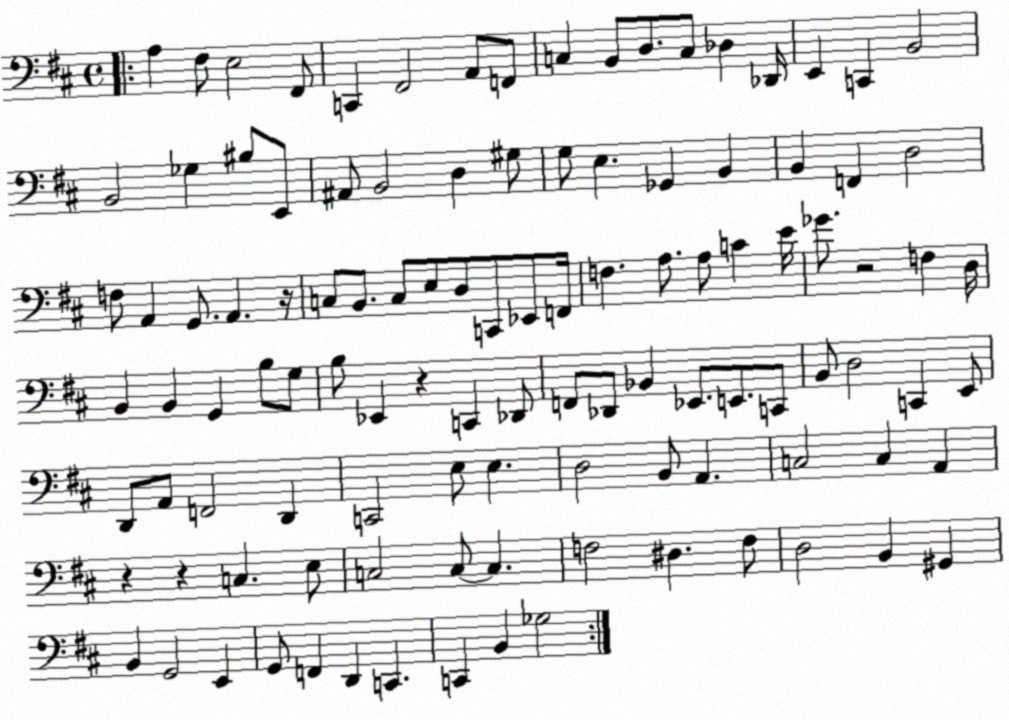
X:1
T:
M:C
L:1/8
K:D clef=bass
|: A,2 F, E,4 F,, | =C,,2 F,,4 A,, =F,, | =C,2 B,, D,3/2 =C, _D,2 _D,,/2 | E,,2 =C,,2 B,,4 |
B,,4 _G,2 ^B, E,, | ^A,, B,,4 D,2 ^G, | G, E,3 _G,,2 B,,2 | B,,2 =F,,2 D,4 |
=F, A,,2 G,,3/2 A,,3 z/2 | =C, B,,3/2 =C, E, D, =C,, _E,, =F,,/2 | =F,3 A,3/2 A, =C2 E/2 | _G3/2 z4 =F,2 D,/2 |
B,,2 B,,2 G,,2 B, G, | B, _E,,2 z2 =C,,2 _D,, | =F,, _D,, _B,,2 _E,,3/2 =E,,3/2 =C,, | B,, D,4 =C,,2 E,, |
D,, A,, =F,,4 D,,2 | =C,,4 E, E,3 | D,4 B,, A,,3 | =C,4 =C,2 A,,2 |
z2 z2 =C,3 E, | =C,4 =C,- =C,3 | =F,4 ^D,3 =F, | D,4 B,,2 ^G,,2 |
B,,2 G,,4 E,,2 | G,, =F,,2 D,,2 =C,,3 | =C,,2 B,,2 _G,4 :|